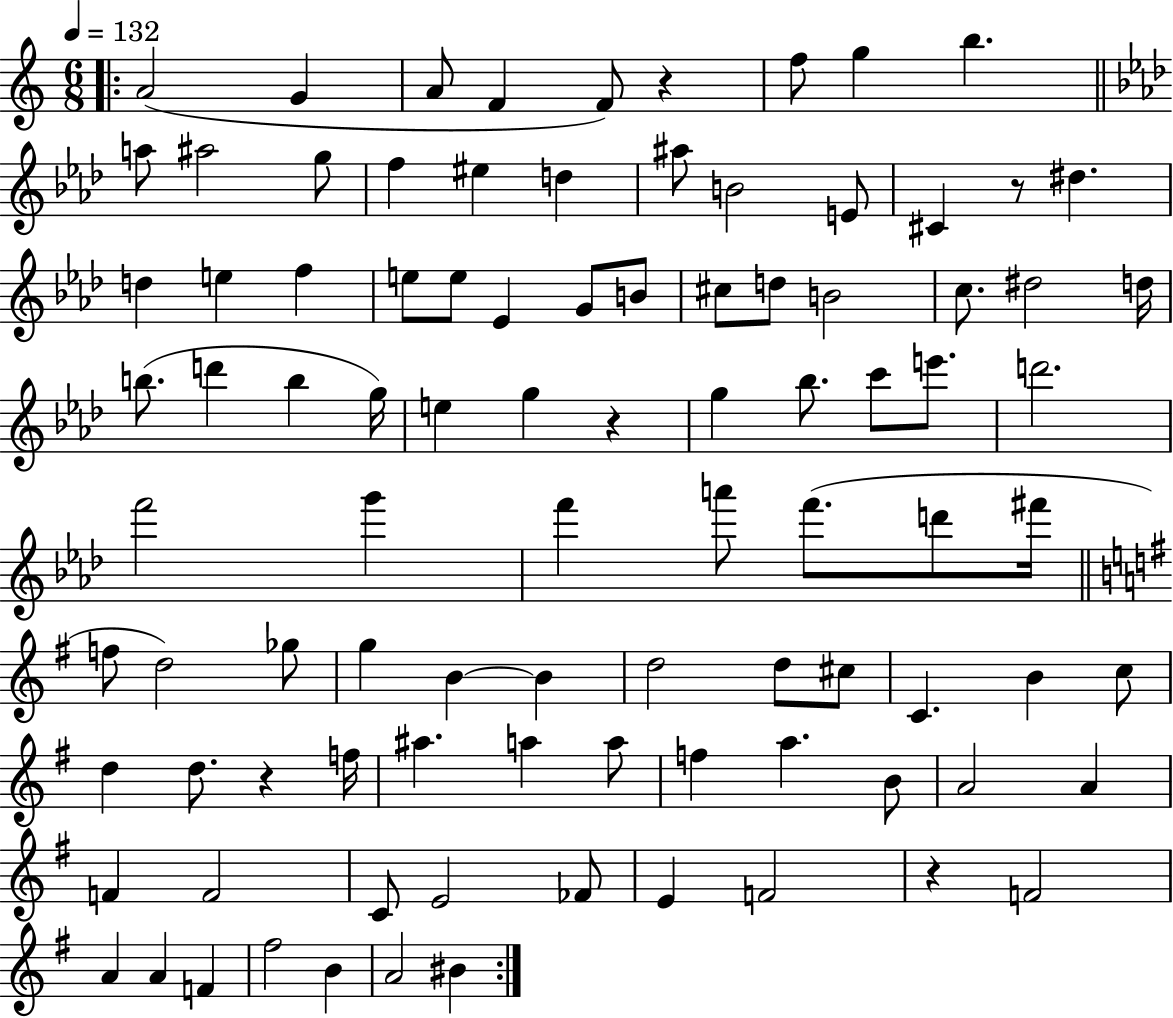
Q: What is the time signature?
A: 6/8